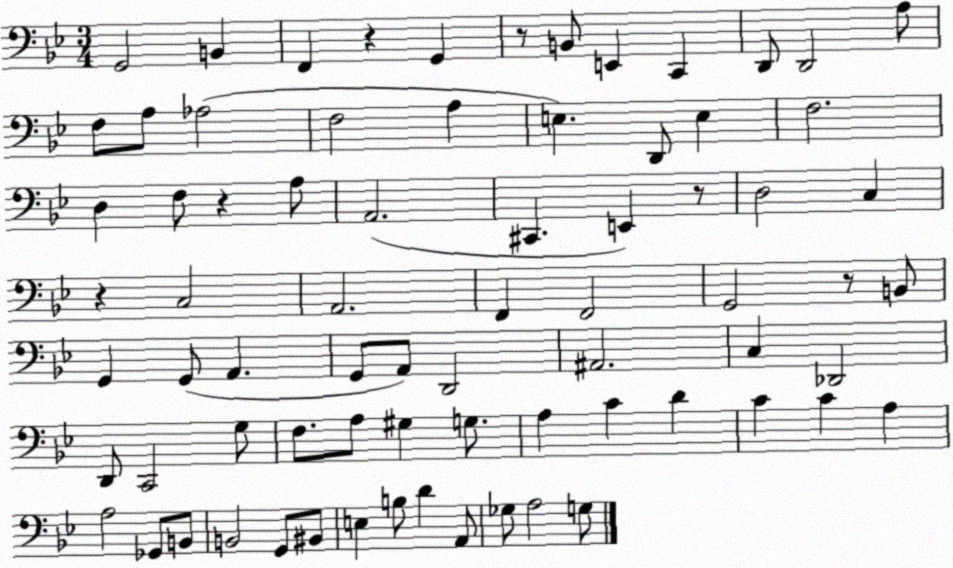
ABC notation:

X:1
T:
M:3/4
L:1/8
K:Bb clef=bass
G,,4 =B,,2 | F,,2 z2 G,,2 | z =B,, =E,,2 C,,2 | D,, D,,4 A, |
F, A, (_A,4 | F,4 A,2 | =E,3) D,, =E,2 | F,6 |
D,2 F, z2 A, | (A,,6 | ^C,,3 =E,,2) z | D,4 C,2 |
z2 C,4 | A,,6 | F,,2 F,,4 | G,,4 z =B,, |
G,,2 (G,, A,,3 | G,, A,,) D,,4 | ^A,,6 | C,2 _D,,4 |
D,, C,,4 G, | F,3/2 A, ^G,2 =G,3/2 | A,2 C2 D2 | C2 C2 A,2 |
A,4 _G,, =B,, | =B,,4 G,, ^B,, | =E,2 =B, D2 A,, | _G, A,4 =G, |]